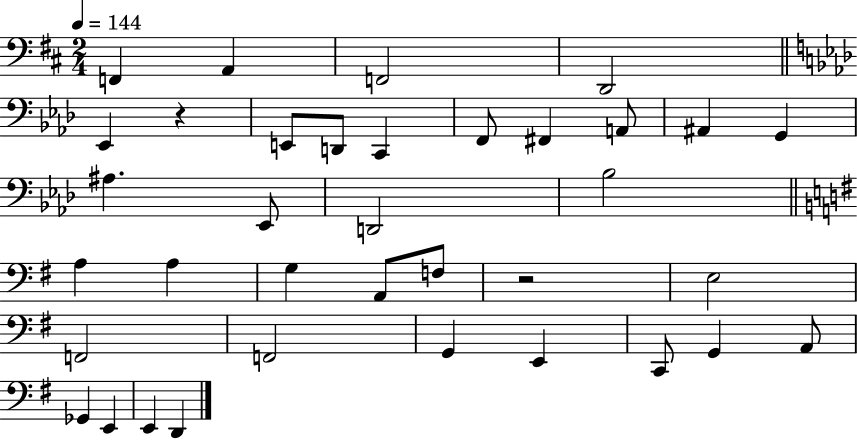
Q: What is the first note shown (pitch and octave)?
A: F2